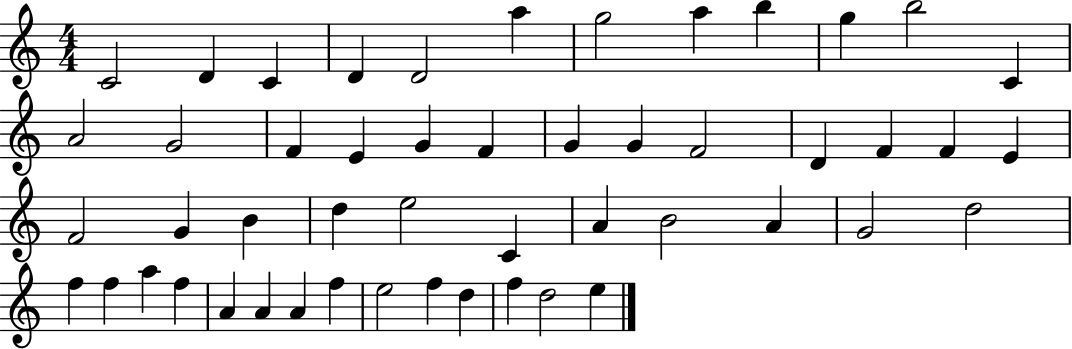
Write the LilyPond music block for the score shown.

{
  \clef treble
  \numericTimeSignature
  \time 4/4
  \key c \major
  c'2 d'4 c'4 | d'4 d'2 a''4 | g''2 a''4 b''4 | g''4 b''2 c'4 | \break a'2 g'2 | f'4 e'4 g'4 f'4 | g'4 g'4 f'2 | d'4 f'4 f'4 e'4 | \break f'2 g'4 b'4 | d''4 e''2 c'4 | a'4 b'2 a'4 | g'2 d''2 | \break f''4 f''4 a''4 f''4 | a'4 a'4 a'4 f''4 | e''2 f''4 d''4 | f''4 d''2 e''4 | \break \bar "|."
}